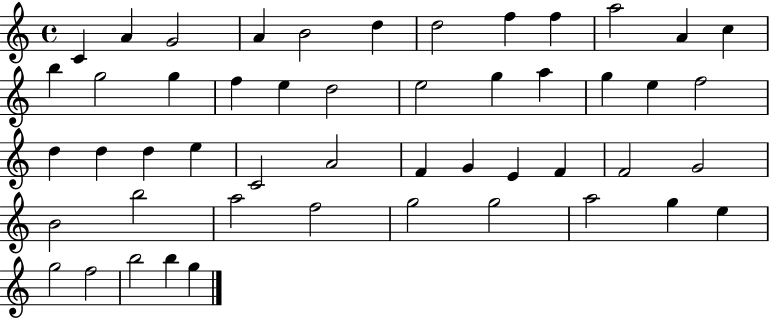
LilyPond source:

{
  \clef treble
  \time 4/4
  \defaultTimeSignature
  \key c \major
  c'4 a'4 g'2 | a'4 b'2 d''4 | d''2 f''4 f''4 | a''2 a'4 c''4 | \break b''4 g''2 g''4 | f''4 e''4 d''2 | e''2 g''4 a''4 | g''4 e''4 f''2 | \break d''4 d''4 d''4 e''4 | c'2 a'2 | f'4 g'4 e'4 f'4 | f'2 g'2 | \break b'2 b''2 | a''2 f''2 | g''2 g''2 | a''2 g''4 e''4 | \break g''2 f''2 | b''2 b''4 g''4 | \bar "|."
}